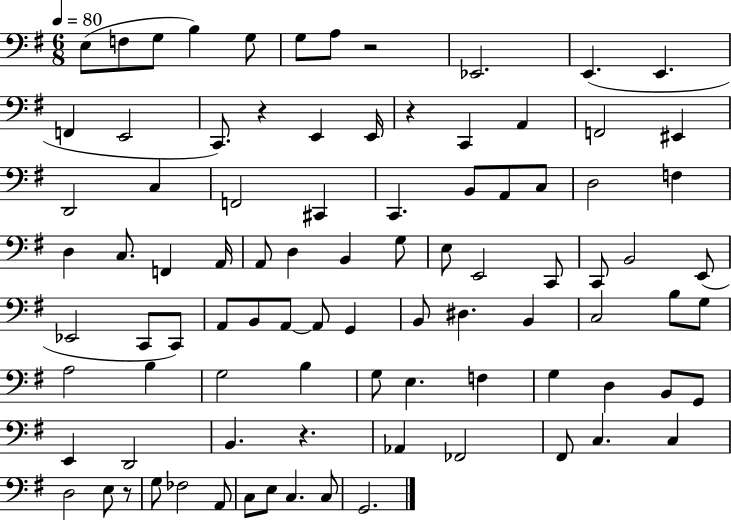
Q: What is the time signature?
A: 6/8